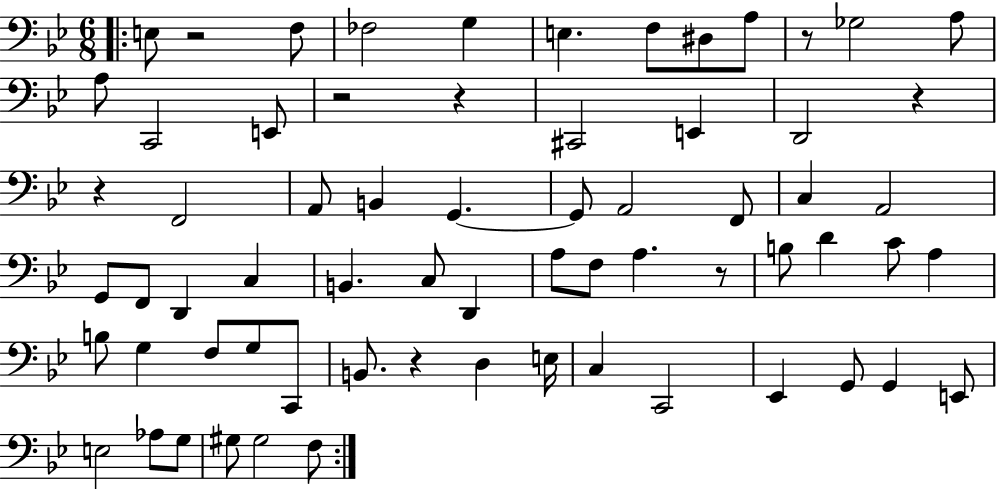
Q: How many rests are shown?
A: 8